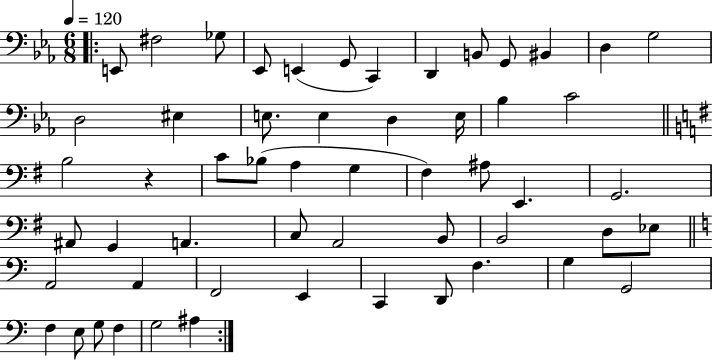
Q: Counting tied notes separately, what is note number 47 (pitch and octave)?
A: G3